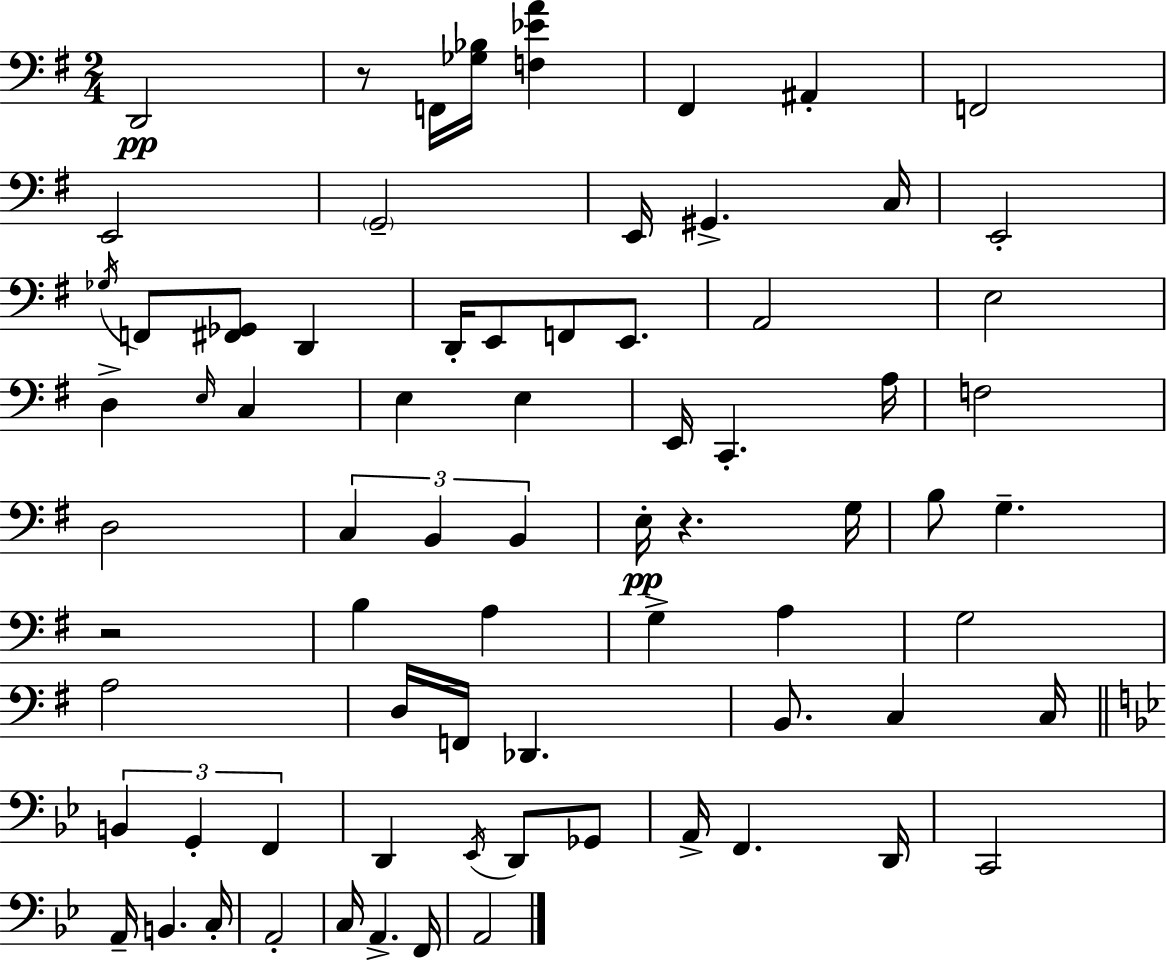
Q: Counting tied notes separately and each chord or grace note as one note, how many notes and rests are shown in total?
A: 74